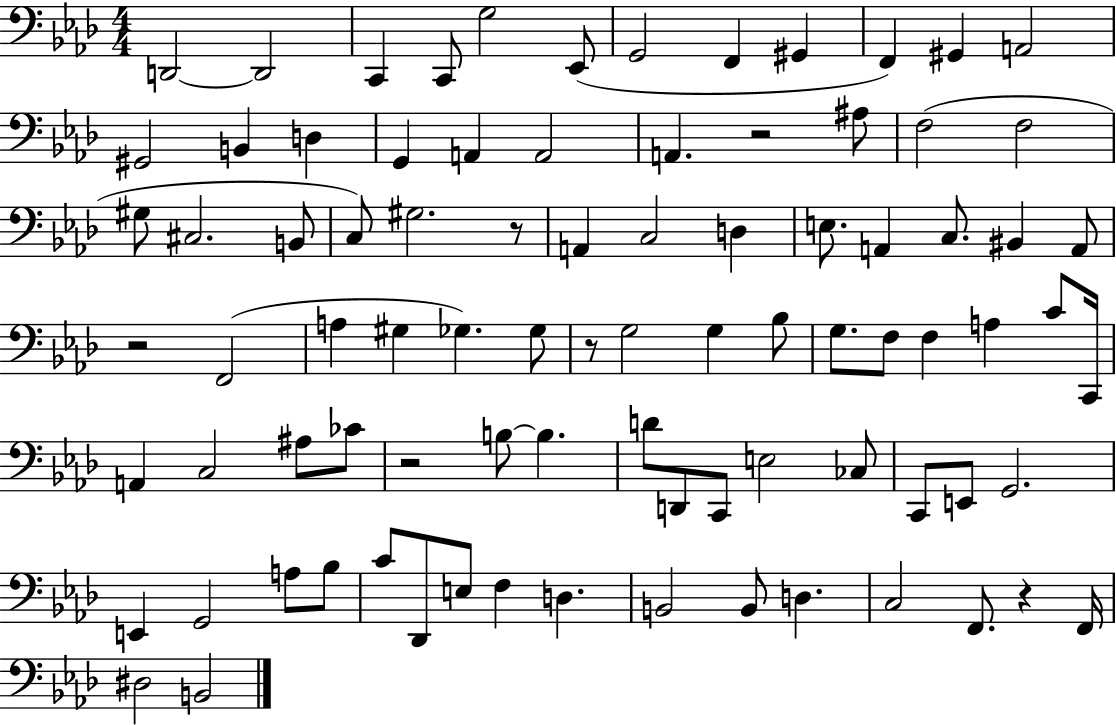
{
  \clef bass
  \numericTimeSignature
  \time 4/4
  \key aes \major
  d,2~ d,2 | c,4 c,8 g2 ees,8( | g,2 f,4 gis,4 | f,4) gis,4 a,2 | \break gis,2 b,4 d4 | g,4 a,4 a,2 | a,4. r2 ais8 | f2( f2 | \break gis8 cis2. b,8 | c8) gis2. r8 | a,4 c2 d4 | e8. a,4 c8. bis,4 a,8 | \break r2 f,2( | a4 gis4 ges4.) ges8 | r8 g2 g4 bes8 | g8. f8 f4 a4 c'8 c,16 | \break a,4 c2 ais8 ces'8 | r2 b8~ b4. | d'8 d,8 c,8 e2 ces8 | c,8 e,8 g,2. | \break e,4 g,2 a8 bes8 | c'8 des,8 e8 f4 d4. | b,2 b,8 d4. | c2 f,8. r4 f,16 | \break dis2 b,2 | \bar "|."
}